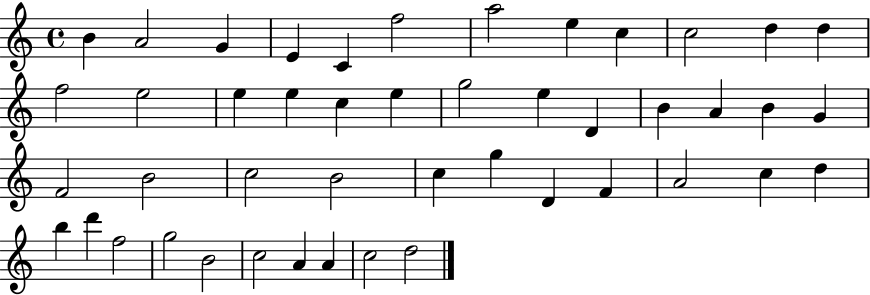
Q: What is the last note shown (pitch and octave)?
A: D5